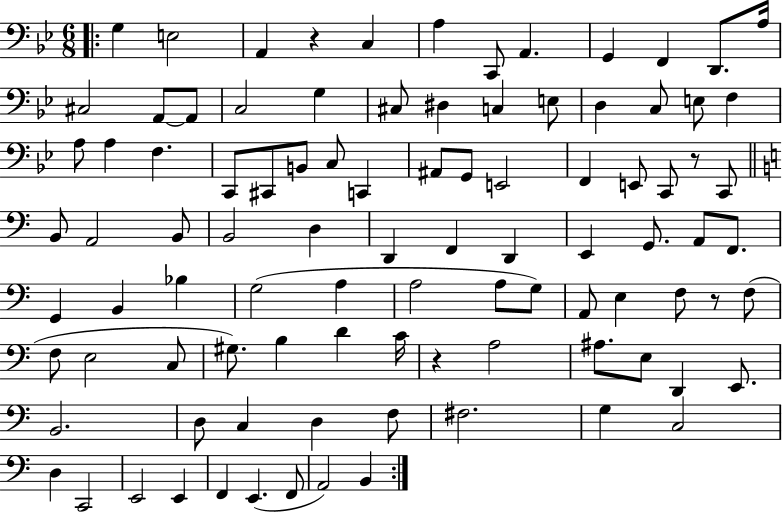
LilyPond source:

{
  \clef bass
  \numericTimeSignature
  \time 6/8
  \key bes \major
  \repeat volta 2 { \bar ".|:" g4 e2 | a,4 r4 c4 | a4 c,8 a,4. | g,4 f,4 d,8. a16 | \break cis2 a,8~ a,8 | c2 g4 | cis8 dis4 c4 e8 | d4 c8 e8 f4 | \break a8 a4 f4. | c,8 cis,8 b,8 c8 c,4 | ais,8 g,8 e,2 | f,4 e,8 c,8 r8 c,8 | \break \bar "||" \break \key a \minor b,8 a,2 b,8 | b,2 d4 | d,4 f,4 d,4 | e,4 g,8. a,8 f,8. | \break g,4 b,4 bes4 | g2( a4 | a2 a8 g8) | a,8 e4 f8 r8 f8( | \break f8 e2 c8 | gis8.) b4 d'4 c'16 | r4 a2 | ais8. e8 d,4 e,8. | \break b,2. | d8 c4 d4 f8 | fis2. | g4 c2 | \break d4 c,2 | e,2 e,4 | f,4 e,4.( f,8 | a,2) b,4 | \break }
}